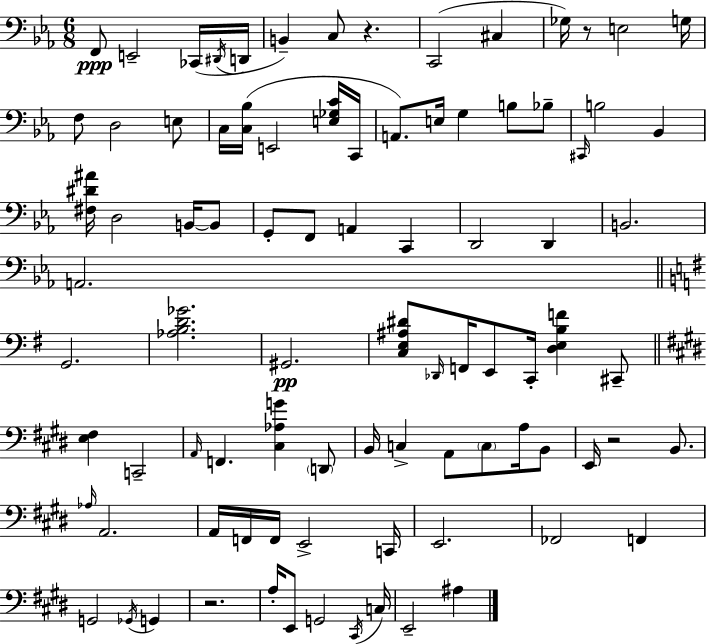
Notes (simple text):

F2/e E2/h Cb2/s {D#2/s} D2/s B2/q C3/e R/q. C2/h C#3/q Gb3/s R/e E3/h G3/s F3/e D3/h E3/e C3/s [C3,Bb3]/s E2/h [E3,Gb3,C4]/s C2/s A2/e. E3/s G3/q B3/e Bb3/e {C#2/s} B3/h Bb2/q [F#3,D#4,A#4]/s D3/h B2/s B2/e G2/e F2/e A2/q C2/q D2/h D2/q B2/h. A2/h. G2/h. [Ab3,B3,D4,Gb4]/h. G#2/h. [C3,E3,A#3,D#4]/e {Db2/s} F2/s E2/e C2/s [D3,E3,B3,F4]/q C#2/e [E3,F#3]/q C2/h {A2/s} F2/q. [C#3,Ab3,G4]/q D2/e B2/s C3/q A2/e C3/e A3/s B2/e E2/s R/h B2/e. {Ab3/s} A2/h. A2/s F2/s F2/s E2/h C2/s E2/h. Fb2/h F2/q G2/h {Gb2/s} G2/q R/h. A3/s E2/e G2/h {C#2/s} C3/s E2/h A#3/q